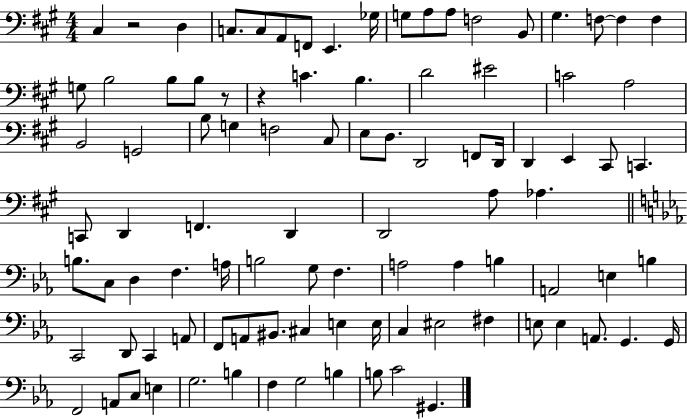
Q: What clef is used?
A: bass